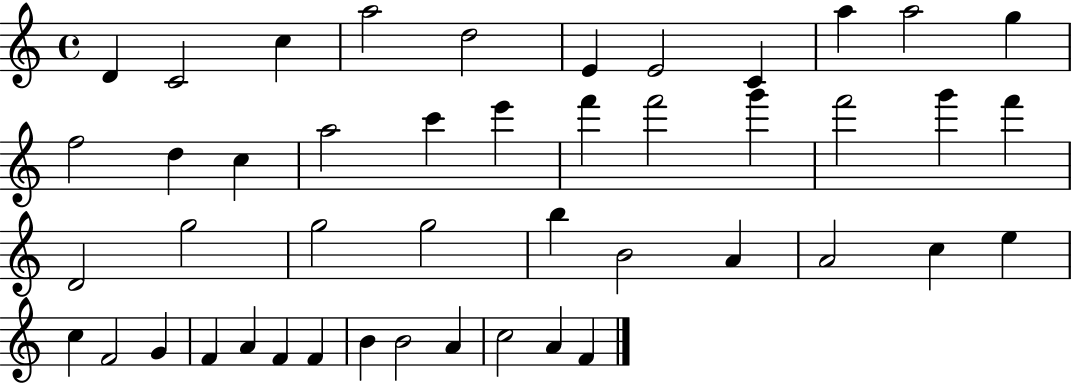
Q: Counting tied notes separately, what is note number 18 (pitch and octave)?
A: F6